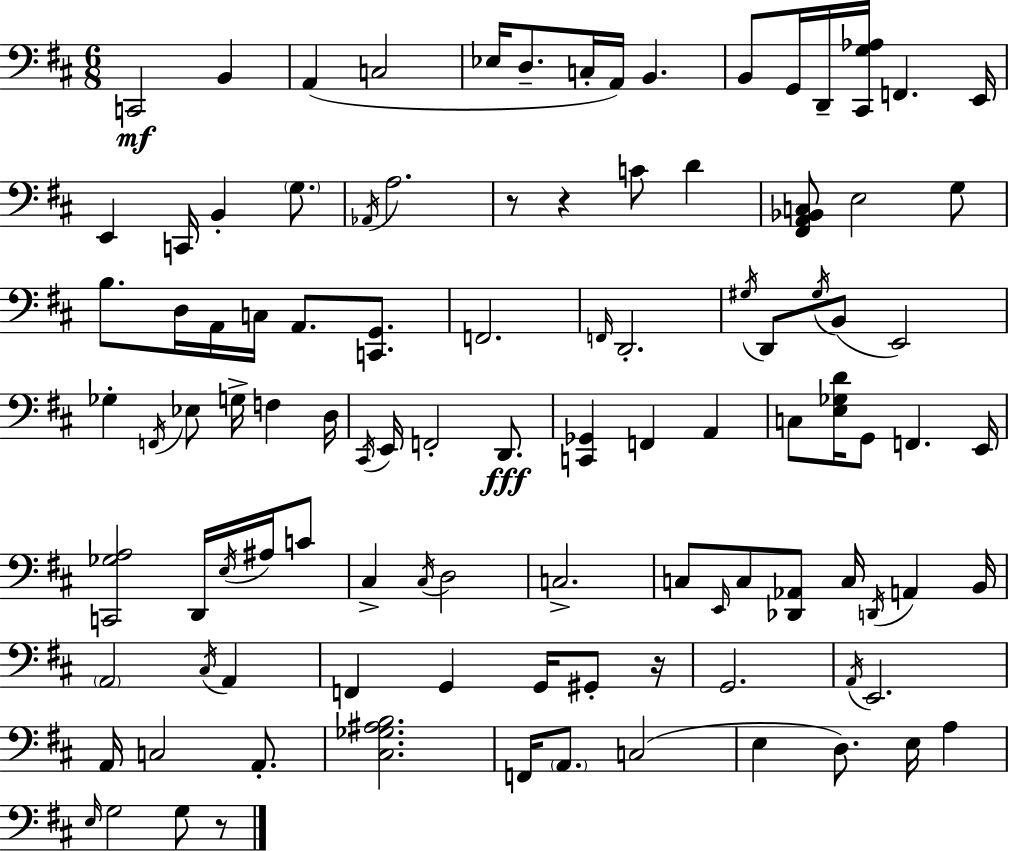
C2/h B2/q A2/q C3/h Eb3/s D3/e. C3/s A2/s B2/q. B2/e G2/s D2/s [C#2,G3,Ab3]/s F2/q. E2/s E2/q C2/s B2/q G3/e. {Ab2/s} A3/h. R/e R/q C4/e D4/q [F#2,A2,Bb2,C3]/e E3/h G3/e B3/e. D3/s A2/s C3/s A2/e. [C2,G2]/e. F2/h. {F2/s} D2/h. {G#3/s} D2/e {G#3/s} B2/e E2/h Gb3/q {F2/s} Eb3/e G3/s F3/q D3/s {C#2/s} E2/s F2/h D2/e. [C2,Gb2]/q F2/q A2/q C3/e [E3,Gb3,D4]/s G2/e F2/q. E2/s [C2,Gb3,A3]/h D2/s {E3/s} A#3/s C4/e C#3/q {C#3/s} D3/h C3/h. C3/e {E2/s} C3/e [Db2,Ab2]/e C3/s {D2/s} A2/q B2/s A2/h {C#3/s} A2/q F2/q G2/q G2/s G#2/e R/s G2/h. {A2/s} E2/h. A2/s C3/h A2/e. [C#3,Gb3,A#3,B3]/h. F2/s A2/e. C3/h E3/q D3/e. E3/s A3/q {E3/s} G3/h G3/e R/e